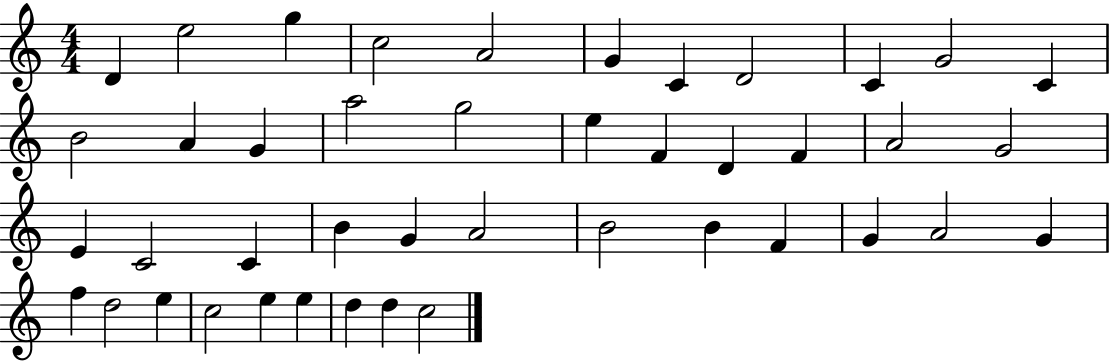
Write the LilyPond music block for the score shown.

{
  \clef treble
  \numericTimeSignature
  \time 4/4
  \key c \major
  d'4 e''2 g''4 | c''2 a'2 | g'4 c'4 d'2 | c'4 g'2 c'4 | \break b'2 a'4 g'4 | a''2 g''2 | e''4 f'4 d'4 f'4 | a'2 g'2 | \break e'4 c'2 c'4 | b'4 g'4 a'2 | b'2 b'4 f'4 | g'4 a'2 g'4 | \break f''4 d''2 e''4 | c''2 e''4 e''4 | d''4 d''4 c''2 | \bar "|."
}